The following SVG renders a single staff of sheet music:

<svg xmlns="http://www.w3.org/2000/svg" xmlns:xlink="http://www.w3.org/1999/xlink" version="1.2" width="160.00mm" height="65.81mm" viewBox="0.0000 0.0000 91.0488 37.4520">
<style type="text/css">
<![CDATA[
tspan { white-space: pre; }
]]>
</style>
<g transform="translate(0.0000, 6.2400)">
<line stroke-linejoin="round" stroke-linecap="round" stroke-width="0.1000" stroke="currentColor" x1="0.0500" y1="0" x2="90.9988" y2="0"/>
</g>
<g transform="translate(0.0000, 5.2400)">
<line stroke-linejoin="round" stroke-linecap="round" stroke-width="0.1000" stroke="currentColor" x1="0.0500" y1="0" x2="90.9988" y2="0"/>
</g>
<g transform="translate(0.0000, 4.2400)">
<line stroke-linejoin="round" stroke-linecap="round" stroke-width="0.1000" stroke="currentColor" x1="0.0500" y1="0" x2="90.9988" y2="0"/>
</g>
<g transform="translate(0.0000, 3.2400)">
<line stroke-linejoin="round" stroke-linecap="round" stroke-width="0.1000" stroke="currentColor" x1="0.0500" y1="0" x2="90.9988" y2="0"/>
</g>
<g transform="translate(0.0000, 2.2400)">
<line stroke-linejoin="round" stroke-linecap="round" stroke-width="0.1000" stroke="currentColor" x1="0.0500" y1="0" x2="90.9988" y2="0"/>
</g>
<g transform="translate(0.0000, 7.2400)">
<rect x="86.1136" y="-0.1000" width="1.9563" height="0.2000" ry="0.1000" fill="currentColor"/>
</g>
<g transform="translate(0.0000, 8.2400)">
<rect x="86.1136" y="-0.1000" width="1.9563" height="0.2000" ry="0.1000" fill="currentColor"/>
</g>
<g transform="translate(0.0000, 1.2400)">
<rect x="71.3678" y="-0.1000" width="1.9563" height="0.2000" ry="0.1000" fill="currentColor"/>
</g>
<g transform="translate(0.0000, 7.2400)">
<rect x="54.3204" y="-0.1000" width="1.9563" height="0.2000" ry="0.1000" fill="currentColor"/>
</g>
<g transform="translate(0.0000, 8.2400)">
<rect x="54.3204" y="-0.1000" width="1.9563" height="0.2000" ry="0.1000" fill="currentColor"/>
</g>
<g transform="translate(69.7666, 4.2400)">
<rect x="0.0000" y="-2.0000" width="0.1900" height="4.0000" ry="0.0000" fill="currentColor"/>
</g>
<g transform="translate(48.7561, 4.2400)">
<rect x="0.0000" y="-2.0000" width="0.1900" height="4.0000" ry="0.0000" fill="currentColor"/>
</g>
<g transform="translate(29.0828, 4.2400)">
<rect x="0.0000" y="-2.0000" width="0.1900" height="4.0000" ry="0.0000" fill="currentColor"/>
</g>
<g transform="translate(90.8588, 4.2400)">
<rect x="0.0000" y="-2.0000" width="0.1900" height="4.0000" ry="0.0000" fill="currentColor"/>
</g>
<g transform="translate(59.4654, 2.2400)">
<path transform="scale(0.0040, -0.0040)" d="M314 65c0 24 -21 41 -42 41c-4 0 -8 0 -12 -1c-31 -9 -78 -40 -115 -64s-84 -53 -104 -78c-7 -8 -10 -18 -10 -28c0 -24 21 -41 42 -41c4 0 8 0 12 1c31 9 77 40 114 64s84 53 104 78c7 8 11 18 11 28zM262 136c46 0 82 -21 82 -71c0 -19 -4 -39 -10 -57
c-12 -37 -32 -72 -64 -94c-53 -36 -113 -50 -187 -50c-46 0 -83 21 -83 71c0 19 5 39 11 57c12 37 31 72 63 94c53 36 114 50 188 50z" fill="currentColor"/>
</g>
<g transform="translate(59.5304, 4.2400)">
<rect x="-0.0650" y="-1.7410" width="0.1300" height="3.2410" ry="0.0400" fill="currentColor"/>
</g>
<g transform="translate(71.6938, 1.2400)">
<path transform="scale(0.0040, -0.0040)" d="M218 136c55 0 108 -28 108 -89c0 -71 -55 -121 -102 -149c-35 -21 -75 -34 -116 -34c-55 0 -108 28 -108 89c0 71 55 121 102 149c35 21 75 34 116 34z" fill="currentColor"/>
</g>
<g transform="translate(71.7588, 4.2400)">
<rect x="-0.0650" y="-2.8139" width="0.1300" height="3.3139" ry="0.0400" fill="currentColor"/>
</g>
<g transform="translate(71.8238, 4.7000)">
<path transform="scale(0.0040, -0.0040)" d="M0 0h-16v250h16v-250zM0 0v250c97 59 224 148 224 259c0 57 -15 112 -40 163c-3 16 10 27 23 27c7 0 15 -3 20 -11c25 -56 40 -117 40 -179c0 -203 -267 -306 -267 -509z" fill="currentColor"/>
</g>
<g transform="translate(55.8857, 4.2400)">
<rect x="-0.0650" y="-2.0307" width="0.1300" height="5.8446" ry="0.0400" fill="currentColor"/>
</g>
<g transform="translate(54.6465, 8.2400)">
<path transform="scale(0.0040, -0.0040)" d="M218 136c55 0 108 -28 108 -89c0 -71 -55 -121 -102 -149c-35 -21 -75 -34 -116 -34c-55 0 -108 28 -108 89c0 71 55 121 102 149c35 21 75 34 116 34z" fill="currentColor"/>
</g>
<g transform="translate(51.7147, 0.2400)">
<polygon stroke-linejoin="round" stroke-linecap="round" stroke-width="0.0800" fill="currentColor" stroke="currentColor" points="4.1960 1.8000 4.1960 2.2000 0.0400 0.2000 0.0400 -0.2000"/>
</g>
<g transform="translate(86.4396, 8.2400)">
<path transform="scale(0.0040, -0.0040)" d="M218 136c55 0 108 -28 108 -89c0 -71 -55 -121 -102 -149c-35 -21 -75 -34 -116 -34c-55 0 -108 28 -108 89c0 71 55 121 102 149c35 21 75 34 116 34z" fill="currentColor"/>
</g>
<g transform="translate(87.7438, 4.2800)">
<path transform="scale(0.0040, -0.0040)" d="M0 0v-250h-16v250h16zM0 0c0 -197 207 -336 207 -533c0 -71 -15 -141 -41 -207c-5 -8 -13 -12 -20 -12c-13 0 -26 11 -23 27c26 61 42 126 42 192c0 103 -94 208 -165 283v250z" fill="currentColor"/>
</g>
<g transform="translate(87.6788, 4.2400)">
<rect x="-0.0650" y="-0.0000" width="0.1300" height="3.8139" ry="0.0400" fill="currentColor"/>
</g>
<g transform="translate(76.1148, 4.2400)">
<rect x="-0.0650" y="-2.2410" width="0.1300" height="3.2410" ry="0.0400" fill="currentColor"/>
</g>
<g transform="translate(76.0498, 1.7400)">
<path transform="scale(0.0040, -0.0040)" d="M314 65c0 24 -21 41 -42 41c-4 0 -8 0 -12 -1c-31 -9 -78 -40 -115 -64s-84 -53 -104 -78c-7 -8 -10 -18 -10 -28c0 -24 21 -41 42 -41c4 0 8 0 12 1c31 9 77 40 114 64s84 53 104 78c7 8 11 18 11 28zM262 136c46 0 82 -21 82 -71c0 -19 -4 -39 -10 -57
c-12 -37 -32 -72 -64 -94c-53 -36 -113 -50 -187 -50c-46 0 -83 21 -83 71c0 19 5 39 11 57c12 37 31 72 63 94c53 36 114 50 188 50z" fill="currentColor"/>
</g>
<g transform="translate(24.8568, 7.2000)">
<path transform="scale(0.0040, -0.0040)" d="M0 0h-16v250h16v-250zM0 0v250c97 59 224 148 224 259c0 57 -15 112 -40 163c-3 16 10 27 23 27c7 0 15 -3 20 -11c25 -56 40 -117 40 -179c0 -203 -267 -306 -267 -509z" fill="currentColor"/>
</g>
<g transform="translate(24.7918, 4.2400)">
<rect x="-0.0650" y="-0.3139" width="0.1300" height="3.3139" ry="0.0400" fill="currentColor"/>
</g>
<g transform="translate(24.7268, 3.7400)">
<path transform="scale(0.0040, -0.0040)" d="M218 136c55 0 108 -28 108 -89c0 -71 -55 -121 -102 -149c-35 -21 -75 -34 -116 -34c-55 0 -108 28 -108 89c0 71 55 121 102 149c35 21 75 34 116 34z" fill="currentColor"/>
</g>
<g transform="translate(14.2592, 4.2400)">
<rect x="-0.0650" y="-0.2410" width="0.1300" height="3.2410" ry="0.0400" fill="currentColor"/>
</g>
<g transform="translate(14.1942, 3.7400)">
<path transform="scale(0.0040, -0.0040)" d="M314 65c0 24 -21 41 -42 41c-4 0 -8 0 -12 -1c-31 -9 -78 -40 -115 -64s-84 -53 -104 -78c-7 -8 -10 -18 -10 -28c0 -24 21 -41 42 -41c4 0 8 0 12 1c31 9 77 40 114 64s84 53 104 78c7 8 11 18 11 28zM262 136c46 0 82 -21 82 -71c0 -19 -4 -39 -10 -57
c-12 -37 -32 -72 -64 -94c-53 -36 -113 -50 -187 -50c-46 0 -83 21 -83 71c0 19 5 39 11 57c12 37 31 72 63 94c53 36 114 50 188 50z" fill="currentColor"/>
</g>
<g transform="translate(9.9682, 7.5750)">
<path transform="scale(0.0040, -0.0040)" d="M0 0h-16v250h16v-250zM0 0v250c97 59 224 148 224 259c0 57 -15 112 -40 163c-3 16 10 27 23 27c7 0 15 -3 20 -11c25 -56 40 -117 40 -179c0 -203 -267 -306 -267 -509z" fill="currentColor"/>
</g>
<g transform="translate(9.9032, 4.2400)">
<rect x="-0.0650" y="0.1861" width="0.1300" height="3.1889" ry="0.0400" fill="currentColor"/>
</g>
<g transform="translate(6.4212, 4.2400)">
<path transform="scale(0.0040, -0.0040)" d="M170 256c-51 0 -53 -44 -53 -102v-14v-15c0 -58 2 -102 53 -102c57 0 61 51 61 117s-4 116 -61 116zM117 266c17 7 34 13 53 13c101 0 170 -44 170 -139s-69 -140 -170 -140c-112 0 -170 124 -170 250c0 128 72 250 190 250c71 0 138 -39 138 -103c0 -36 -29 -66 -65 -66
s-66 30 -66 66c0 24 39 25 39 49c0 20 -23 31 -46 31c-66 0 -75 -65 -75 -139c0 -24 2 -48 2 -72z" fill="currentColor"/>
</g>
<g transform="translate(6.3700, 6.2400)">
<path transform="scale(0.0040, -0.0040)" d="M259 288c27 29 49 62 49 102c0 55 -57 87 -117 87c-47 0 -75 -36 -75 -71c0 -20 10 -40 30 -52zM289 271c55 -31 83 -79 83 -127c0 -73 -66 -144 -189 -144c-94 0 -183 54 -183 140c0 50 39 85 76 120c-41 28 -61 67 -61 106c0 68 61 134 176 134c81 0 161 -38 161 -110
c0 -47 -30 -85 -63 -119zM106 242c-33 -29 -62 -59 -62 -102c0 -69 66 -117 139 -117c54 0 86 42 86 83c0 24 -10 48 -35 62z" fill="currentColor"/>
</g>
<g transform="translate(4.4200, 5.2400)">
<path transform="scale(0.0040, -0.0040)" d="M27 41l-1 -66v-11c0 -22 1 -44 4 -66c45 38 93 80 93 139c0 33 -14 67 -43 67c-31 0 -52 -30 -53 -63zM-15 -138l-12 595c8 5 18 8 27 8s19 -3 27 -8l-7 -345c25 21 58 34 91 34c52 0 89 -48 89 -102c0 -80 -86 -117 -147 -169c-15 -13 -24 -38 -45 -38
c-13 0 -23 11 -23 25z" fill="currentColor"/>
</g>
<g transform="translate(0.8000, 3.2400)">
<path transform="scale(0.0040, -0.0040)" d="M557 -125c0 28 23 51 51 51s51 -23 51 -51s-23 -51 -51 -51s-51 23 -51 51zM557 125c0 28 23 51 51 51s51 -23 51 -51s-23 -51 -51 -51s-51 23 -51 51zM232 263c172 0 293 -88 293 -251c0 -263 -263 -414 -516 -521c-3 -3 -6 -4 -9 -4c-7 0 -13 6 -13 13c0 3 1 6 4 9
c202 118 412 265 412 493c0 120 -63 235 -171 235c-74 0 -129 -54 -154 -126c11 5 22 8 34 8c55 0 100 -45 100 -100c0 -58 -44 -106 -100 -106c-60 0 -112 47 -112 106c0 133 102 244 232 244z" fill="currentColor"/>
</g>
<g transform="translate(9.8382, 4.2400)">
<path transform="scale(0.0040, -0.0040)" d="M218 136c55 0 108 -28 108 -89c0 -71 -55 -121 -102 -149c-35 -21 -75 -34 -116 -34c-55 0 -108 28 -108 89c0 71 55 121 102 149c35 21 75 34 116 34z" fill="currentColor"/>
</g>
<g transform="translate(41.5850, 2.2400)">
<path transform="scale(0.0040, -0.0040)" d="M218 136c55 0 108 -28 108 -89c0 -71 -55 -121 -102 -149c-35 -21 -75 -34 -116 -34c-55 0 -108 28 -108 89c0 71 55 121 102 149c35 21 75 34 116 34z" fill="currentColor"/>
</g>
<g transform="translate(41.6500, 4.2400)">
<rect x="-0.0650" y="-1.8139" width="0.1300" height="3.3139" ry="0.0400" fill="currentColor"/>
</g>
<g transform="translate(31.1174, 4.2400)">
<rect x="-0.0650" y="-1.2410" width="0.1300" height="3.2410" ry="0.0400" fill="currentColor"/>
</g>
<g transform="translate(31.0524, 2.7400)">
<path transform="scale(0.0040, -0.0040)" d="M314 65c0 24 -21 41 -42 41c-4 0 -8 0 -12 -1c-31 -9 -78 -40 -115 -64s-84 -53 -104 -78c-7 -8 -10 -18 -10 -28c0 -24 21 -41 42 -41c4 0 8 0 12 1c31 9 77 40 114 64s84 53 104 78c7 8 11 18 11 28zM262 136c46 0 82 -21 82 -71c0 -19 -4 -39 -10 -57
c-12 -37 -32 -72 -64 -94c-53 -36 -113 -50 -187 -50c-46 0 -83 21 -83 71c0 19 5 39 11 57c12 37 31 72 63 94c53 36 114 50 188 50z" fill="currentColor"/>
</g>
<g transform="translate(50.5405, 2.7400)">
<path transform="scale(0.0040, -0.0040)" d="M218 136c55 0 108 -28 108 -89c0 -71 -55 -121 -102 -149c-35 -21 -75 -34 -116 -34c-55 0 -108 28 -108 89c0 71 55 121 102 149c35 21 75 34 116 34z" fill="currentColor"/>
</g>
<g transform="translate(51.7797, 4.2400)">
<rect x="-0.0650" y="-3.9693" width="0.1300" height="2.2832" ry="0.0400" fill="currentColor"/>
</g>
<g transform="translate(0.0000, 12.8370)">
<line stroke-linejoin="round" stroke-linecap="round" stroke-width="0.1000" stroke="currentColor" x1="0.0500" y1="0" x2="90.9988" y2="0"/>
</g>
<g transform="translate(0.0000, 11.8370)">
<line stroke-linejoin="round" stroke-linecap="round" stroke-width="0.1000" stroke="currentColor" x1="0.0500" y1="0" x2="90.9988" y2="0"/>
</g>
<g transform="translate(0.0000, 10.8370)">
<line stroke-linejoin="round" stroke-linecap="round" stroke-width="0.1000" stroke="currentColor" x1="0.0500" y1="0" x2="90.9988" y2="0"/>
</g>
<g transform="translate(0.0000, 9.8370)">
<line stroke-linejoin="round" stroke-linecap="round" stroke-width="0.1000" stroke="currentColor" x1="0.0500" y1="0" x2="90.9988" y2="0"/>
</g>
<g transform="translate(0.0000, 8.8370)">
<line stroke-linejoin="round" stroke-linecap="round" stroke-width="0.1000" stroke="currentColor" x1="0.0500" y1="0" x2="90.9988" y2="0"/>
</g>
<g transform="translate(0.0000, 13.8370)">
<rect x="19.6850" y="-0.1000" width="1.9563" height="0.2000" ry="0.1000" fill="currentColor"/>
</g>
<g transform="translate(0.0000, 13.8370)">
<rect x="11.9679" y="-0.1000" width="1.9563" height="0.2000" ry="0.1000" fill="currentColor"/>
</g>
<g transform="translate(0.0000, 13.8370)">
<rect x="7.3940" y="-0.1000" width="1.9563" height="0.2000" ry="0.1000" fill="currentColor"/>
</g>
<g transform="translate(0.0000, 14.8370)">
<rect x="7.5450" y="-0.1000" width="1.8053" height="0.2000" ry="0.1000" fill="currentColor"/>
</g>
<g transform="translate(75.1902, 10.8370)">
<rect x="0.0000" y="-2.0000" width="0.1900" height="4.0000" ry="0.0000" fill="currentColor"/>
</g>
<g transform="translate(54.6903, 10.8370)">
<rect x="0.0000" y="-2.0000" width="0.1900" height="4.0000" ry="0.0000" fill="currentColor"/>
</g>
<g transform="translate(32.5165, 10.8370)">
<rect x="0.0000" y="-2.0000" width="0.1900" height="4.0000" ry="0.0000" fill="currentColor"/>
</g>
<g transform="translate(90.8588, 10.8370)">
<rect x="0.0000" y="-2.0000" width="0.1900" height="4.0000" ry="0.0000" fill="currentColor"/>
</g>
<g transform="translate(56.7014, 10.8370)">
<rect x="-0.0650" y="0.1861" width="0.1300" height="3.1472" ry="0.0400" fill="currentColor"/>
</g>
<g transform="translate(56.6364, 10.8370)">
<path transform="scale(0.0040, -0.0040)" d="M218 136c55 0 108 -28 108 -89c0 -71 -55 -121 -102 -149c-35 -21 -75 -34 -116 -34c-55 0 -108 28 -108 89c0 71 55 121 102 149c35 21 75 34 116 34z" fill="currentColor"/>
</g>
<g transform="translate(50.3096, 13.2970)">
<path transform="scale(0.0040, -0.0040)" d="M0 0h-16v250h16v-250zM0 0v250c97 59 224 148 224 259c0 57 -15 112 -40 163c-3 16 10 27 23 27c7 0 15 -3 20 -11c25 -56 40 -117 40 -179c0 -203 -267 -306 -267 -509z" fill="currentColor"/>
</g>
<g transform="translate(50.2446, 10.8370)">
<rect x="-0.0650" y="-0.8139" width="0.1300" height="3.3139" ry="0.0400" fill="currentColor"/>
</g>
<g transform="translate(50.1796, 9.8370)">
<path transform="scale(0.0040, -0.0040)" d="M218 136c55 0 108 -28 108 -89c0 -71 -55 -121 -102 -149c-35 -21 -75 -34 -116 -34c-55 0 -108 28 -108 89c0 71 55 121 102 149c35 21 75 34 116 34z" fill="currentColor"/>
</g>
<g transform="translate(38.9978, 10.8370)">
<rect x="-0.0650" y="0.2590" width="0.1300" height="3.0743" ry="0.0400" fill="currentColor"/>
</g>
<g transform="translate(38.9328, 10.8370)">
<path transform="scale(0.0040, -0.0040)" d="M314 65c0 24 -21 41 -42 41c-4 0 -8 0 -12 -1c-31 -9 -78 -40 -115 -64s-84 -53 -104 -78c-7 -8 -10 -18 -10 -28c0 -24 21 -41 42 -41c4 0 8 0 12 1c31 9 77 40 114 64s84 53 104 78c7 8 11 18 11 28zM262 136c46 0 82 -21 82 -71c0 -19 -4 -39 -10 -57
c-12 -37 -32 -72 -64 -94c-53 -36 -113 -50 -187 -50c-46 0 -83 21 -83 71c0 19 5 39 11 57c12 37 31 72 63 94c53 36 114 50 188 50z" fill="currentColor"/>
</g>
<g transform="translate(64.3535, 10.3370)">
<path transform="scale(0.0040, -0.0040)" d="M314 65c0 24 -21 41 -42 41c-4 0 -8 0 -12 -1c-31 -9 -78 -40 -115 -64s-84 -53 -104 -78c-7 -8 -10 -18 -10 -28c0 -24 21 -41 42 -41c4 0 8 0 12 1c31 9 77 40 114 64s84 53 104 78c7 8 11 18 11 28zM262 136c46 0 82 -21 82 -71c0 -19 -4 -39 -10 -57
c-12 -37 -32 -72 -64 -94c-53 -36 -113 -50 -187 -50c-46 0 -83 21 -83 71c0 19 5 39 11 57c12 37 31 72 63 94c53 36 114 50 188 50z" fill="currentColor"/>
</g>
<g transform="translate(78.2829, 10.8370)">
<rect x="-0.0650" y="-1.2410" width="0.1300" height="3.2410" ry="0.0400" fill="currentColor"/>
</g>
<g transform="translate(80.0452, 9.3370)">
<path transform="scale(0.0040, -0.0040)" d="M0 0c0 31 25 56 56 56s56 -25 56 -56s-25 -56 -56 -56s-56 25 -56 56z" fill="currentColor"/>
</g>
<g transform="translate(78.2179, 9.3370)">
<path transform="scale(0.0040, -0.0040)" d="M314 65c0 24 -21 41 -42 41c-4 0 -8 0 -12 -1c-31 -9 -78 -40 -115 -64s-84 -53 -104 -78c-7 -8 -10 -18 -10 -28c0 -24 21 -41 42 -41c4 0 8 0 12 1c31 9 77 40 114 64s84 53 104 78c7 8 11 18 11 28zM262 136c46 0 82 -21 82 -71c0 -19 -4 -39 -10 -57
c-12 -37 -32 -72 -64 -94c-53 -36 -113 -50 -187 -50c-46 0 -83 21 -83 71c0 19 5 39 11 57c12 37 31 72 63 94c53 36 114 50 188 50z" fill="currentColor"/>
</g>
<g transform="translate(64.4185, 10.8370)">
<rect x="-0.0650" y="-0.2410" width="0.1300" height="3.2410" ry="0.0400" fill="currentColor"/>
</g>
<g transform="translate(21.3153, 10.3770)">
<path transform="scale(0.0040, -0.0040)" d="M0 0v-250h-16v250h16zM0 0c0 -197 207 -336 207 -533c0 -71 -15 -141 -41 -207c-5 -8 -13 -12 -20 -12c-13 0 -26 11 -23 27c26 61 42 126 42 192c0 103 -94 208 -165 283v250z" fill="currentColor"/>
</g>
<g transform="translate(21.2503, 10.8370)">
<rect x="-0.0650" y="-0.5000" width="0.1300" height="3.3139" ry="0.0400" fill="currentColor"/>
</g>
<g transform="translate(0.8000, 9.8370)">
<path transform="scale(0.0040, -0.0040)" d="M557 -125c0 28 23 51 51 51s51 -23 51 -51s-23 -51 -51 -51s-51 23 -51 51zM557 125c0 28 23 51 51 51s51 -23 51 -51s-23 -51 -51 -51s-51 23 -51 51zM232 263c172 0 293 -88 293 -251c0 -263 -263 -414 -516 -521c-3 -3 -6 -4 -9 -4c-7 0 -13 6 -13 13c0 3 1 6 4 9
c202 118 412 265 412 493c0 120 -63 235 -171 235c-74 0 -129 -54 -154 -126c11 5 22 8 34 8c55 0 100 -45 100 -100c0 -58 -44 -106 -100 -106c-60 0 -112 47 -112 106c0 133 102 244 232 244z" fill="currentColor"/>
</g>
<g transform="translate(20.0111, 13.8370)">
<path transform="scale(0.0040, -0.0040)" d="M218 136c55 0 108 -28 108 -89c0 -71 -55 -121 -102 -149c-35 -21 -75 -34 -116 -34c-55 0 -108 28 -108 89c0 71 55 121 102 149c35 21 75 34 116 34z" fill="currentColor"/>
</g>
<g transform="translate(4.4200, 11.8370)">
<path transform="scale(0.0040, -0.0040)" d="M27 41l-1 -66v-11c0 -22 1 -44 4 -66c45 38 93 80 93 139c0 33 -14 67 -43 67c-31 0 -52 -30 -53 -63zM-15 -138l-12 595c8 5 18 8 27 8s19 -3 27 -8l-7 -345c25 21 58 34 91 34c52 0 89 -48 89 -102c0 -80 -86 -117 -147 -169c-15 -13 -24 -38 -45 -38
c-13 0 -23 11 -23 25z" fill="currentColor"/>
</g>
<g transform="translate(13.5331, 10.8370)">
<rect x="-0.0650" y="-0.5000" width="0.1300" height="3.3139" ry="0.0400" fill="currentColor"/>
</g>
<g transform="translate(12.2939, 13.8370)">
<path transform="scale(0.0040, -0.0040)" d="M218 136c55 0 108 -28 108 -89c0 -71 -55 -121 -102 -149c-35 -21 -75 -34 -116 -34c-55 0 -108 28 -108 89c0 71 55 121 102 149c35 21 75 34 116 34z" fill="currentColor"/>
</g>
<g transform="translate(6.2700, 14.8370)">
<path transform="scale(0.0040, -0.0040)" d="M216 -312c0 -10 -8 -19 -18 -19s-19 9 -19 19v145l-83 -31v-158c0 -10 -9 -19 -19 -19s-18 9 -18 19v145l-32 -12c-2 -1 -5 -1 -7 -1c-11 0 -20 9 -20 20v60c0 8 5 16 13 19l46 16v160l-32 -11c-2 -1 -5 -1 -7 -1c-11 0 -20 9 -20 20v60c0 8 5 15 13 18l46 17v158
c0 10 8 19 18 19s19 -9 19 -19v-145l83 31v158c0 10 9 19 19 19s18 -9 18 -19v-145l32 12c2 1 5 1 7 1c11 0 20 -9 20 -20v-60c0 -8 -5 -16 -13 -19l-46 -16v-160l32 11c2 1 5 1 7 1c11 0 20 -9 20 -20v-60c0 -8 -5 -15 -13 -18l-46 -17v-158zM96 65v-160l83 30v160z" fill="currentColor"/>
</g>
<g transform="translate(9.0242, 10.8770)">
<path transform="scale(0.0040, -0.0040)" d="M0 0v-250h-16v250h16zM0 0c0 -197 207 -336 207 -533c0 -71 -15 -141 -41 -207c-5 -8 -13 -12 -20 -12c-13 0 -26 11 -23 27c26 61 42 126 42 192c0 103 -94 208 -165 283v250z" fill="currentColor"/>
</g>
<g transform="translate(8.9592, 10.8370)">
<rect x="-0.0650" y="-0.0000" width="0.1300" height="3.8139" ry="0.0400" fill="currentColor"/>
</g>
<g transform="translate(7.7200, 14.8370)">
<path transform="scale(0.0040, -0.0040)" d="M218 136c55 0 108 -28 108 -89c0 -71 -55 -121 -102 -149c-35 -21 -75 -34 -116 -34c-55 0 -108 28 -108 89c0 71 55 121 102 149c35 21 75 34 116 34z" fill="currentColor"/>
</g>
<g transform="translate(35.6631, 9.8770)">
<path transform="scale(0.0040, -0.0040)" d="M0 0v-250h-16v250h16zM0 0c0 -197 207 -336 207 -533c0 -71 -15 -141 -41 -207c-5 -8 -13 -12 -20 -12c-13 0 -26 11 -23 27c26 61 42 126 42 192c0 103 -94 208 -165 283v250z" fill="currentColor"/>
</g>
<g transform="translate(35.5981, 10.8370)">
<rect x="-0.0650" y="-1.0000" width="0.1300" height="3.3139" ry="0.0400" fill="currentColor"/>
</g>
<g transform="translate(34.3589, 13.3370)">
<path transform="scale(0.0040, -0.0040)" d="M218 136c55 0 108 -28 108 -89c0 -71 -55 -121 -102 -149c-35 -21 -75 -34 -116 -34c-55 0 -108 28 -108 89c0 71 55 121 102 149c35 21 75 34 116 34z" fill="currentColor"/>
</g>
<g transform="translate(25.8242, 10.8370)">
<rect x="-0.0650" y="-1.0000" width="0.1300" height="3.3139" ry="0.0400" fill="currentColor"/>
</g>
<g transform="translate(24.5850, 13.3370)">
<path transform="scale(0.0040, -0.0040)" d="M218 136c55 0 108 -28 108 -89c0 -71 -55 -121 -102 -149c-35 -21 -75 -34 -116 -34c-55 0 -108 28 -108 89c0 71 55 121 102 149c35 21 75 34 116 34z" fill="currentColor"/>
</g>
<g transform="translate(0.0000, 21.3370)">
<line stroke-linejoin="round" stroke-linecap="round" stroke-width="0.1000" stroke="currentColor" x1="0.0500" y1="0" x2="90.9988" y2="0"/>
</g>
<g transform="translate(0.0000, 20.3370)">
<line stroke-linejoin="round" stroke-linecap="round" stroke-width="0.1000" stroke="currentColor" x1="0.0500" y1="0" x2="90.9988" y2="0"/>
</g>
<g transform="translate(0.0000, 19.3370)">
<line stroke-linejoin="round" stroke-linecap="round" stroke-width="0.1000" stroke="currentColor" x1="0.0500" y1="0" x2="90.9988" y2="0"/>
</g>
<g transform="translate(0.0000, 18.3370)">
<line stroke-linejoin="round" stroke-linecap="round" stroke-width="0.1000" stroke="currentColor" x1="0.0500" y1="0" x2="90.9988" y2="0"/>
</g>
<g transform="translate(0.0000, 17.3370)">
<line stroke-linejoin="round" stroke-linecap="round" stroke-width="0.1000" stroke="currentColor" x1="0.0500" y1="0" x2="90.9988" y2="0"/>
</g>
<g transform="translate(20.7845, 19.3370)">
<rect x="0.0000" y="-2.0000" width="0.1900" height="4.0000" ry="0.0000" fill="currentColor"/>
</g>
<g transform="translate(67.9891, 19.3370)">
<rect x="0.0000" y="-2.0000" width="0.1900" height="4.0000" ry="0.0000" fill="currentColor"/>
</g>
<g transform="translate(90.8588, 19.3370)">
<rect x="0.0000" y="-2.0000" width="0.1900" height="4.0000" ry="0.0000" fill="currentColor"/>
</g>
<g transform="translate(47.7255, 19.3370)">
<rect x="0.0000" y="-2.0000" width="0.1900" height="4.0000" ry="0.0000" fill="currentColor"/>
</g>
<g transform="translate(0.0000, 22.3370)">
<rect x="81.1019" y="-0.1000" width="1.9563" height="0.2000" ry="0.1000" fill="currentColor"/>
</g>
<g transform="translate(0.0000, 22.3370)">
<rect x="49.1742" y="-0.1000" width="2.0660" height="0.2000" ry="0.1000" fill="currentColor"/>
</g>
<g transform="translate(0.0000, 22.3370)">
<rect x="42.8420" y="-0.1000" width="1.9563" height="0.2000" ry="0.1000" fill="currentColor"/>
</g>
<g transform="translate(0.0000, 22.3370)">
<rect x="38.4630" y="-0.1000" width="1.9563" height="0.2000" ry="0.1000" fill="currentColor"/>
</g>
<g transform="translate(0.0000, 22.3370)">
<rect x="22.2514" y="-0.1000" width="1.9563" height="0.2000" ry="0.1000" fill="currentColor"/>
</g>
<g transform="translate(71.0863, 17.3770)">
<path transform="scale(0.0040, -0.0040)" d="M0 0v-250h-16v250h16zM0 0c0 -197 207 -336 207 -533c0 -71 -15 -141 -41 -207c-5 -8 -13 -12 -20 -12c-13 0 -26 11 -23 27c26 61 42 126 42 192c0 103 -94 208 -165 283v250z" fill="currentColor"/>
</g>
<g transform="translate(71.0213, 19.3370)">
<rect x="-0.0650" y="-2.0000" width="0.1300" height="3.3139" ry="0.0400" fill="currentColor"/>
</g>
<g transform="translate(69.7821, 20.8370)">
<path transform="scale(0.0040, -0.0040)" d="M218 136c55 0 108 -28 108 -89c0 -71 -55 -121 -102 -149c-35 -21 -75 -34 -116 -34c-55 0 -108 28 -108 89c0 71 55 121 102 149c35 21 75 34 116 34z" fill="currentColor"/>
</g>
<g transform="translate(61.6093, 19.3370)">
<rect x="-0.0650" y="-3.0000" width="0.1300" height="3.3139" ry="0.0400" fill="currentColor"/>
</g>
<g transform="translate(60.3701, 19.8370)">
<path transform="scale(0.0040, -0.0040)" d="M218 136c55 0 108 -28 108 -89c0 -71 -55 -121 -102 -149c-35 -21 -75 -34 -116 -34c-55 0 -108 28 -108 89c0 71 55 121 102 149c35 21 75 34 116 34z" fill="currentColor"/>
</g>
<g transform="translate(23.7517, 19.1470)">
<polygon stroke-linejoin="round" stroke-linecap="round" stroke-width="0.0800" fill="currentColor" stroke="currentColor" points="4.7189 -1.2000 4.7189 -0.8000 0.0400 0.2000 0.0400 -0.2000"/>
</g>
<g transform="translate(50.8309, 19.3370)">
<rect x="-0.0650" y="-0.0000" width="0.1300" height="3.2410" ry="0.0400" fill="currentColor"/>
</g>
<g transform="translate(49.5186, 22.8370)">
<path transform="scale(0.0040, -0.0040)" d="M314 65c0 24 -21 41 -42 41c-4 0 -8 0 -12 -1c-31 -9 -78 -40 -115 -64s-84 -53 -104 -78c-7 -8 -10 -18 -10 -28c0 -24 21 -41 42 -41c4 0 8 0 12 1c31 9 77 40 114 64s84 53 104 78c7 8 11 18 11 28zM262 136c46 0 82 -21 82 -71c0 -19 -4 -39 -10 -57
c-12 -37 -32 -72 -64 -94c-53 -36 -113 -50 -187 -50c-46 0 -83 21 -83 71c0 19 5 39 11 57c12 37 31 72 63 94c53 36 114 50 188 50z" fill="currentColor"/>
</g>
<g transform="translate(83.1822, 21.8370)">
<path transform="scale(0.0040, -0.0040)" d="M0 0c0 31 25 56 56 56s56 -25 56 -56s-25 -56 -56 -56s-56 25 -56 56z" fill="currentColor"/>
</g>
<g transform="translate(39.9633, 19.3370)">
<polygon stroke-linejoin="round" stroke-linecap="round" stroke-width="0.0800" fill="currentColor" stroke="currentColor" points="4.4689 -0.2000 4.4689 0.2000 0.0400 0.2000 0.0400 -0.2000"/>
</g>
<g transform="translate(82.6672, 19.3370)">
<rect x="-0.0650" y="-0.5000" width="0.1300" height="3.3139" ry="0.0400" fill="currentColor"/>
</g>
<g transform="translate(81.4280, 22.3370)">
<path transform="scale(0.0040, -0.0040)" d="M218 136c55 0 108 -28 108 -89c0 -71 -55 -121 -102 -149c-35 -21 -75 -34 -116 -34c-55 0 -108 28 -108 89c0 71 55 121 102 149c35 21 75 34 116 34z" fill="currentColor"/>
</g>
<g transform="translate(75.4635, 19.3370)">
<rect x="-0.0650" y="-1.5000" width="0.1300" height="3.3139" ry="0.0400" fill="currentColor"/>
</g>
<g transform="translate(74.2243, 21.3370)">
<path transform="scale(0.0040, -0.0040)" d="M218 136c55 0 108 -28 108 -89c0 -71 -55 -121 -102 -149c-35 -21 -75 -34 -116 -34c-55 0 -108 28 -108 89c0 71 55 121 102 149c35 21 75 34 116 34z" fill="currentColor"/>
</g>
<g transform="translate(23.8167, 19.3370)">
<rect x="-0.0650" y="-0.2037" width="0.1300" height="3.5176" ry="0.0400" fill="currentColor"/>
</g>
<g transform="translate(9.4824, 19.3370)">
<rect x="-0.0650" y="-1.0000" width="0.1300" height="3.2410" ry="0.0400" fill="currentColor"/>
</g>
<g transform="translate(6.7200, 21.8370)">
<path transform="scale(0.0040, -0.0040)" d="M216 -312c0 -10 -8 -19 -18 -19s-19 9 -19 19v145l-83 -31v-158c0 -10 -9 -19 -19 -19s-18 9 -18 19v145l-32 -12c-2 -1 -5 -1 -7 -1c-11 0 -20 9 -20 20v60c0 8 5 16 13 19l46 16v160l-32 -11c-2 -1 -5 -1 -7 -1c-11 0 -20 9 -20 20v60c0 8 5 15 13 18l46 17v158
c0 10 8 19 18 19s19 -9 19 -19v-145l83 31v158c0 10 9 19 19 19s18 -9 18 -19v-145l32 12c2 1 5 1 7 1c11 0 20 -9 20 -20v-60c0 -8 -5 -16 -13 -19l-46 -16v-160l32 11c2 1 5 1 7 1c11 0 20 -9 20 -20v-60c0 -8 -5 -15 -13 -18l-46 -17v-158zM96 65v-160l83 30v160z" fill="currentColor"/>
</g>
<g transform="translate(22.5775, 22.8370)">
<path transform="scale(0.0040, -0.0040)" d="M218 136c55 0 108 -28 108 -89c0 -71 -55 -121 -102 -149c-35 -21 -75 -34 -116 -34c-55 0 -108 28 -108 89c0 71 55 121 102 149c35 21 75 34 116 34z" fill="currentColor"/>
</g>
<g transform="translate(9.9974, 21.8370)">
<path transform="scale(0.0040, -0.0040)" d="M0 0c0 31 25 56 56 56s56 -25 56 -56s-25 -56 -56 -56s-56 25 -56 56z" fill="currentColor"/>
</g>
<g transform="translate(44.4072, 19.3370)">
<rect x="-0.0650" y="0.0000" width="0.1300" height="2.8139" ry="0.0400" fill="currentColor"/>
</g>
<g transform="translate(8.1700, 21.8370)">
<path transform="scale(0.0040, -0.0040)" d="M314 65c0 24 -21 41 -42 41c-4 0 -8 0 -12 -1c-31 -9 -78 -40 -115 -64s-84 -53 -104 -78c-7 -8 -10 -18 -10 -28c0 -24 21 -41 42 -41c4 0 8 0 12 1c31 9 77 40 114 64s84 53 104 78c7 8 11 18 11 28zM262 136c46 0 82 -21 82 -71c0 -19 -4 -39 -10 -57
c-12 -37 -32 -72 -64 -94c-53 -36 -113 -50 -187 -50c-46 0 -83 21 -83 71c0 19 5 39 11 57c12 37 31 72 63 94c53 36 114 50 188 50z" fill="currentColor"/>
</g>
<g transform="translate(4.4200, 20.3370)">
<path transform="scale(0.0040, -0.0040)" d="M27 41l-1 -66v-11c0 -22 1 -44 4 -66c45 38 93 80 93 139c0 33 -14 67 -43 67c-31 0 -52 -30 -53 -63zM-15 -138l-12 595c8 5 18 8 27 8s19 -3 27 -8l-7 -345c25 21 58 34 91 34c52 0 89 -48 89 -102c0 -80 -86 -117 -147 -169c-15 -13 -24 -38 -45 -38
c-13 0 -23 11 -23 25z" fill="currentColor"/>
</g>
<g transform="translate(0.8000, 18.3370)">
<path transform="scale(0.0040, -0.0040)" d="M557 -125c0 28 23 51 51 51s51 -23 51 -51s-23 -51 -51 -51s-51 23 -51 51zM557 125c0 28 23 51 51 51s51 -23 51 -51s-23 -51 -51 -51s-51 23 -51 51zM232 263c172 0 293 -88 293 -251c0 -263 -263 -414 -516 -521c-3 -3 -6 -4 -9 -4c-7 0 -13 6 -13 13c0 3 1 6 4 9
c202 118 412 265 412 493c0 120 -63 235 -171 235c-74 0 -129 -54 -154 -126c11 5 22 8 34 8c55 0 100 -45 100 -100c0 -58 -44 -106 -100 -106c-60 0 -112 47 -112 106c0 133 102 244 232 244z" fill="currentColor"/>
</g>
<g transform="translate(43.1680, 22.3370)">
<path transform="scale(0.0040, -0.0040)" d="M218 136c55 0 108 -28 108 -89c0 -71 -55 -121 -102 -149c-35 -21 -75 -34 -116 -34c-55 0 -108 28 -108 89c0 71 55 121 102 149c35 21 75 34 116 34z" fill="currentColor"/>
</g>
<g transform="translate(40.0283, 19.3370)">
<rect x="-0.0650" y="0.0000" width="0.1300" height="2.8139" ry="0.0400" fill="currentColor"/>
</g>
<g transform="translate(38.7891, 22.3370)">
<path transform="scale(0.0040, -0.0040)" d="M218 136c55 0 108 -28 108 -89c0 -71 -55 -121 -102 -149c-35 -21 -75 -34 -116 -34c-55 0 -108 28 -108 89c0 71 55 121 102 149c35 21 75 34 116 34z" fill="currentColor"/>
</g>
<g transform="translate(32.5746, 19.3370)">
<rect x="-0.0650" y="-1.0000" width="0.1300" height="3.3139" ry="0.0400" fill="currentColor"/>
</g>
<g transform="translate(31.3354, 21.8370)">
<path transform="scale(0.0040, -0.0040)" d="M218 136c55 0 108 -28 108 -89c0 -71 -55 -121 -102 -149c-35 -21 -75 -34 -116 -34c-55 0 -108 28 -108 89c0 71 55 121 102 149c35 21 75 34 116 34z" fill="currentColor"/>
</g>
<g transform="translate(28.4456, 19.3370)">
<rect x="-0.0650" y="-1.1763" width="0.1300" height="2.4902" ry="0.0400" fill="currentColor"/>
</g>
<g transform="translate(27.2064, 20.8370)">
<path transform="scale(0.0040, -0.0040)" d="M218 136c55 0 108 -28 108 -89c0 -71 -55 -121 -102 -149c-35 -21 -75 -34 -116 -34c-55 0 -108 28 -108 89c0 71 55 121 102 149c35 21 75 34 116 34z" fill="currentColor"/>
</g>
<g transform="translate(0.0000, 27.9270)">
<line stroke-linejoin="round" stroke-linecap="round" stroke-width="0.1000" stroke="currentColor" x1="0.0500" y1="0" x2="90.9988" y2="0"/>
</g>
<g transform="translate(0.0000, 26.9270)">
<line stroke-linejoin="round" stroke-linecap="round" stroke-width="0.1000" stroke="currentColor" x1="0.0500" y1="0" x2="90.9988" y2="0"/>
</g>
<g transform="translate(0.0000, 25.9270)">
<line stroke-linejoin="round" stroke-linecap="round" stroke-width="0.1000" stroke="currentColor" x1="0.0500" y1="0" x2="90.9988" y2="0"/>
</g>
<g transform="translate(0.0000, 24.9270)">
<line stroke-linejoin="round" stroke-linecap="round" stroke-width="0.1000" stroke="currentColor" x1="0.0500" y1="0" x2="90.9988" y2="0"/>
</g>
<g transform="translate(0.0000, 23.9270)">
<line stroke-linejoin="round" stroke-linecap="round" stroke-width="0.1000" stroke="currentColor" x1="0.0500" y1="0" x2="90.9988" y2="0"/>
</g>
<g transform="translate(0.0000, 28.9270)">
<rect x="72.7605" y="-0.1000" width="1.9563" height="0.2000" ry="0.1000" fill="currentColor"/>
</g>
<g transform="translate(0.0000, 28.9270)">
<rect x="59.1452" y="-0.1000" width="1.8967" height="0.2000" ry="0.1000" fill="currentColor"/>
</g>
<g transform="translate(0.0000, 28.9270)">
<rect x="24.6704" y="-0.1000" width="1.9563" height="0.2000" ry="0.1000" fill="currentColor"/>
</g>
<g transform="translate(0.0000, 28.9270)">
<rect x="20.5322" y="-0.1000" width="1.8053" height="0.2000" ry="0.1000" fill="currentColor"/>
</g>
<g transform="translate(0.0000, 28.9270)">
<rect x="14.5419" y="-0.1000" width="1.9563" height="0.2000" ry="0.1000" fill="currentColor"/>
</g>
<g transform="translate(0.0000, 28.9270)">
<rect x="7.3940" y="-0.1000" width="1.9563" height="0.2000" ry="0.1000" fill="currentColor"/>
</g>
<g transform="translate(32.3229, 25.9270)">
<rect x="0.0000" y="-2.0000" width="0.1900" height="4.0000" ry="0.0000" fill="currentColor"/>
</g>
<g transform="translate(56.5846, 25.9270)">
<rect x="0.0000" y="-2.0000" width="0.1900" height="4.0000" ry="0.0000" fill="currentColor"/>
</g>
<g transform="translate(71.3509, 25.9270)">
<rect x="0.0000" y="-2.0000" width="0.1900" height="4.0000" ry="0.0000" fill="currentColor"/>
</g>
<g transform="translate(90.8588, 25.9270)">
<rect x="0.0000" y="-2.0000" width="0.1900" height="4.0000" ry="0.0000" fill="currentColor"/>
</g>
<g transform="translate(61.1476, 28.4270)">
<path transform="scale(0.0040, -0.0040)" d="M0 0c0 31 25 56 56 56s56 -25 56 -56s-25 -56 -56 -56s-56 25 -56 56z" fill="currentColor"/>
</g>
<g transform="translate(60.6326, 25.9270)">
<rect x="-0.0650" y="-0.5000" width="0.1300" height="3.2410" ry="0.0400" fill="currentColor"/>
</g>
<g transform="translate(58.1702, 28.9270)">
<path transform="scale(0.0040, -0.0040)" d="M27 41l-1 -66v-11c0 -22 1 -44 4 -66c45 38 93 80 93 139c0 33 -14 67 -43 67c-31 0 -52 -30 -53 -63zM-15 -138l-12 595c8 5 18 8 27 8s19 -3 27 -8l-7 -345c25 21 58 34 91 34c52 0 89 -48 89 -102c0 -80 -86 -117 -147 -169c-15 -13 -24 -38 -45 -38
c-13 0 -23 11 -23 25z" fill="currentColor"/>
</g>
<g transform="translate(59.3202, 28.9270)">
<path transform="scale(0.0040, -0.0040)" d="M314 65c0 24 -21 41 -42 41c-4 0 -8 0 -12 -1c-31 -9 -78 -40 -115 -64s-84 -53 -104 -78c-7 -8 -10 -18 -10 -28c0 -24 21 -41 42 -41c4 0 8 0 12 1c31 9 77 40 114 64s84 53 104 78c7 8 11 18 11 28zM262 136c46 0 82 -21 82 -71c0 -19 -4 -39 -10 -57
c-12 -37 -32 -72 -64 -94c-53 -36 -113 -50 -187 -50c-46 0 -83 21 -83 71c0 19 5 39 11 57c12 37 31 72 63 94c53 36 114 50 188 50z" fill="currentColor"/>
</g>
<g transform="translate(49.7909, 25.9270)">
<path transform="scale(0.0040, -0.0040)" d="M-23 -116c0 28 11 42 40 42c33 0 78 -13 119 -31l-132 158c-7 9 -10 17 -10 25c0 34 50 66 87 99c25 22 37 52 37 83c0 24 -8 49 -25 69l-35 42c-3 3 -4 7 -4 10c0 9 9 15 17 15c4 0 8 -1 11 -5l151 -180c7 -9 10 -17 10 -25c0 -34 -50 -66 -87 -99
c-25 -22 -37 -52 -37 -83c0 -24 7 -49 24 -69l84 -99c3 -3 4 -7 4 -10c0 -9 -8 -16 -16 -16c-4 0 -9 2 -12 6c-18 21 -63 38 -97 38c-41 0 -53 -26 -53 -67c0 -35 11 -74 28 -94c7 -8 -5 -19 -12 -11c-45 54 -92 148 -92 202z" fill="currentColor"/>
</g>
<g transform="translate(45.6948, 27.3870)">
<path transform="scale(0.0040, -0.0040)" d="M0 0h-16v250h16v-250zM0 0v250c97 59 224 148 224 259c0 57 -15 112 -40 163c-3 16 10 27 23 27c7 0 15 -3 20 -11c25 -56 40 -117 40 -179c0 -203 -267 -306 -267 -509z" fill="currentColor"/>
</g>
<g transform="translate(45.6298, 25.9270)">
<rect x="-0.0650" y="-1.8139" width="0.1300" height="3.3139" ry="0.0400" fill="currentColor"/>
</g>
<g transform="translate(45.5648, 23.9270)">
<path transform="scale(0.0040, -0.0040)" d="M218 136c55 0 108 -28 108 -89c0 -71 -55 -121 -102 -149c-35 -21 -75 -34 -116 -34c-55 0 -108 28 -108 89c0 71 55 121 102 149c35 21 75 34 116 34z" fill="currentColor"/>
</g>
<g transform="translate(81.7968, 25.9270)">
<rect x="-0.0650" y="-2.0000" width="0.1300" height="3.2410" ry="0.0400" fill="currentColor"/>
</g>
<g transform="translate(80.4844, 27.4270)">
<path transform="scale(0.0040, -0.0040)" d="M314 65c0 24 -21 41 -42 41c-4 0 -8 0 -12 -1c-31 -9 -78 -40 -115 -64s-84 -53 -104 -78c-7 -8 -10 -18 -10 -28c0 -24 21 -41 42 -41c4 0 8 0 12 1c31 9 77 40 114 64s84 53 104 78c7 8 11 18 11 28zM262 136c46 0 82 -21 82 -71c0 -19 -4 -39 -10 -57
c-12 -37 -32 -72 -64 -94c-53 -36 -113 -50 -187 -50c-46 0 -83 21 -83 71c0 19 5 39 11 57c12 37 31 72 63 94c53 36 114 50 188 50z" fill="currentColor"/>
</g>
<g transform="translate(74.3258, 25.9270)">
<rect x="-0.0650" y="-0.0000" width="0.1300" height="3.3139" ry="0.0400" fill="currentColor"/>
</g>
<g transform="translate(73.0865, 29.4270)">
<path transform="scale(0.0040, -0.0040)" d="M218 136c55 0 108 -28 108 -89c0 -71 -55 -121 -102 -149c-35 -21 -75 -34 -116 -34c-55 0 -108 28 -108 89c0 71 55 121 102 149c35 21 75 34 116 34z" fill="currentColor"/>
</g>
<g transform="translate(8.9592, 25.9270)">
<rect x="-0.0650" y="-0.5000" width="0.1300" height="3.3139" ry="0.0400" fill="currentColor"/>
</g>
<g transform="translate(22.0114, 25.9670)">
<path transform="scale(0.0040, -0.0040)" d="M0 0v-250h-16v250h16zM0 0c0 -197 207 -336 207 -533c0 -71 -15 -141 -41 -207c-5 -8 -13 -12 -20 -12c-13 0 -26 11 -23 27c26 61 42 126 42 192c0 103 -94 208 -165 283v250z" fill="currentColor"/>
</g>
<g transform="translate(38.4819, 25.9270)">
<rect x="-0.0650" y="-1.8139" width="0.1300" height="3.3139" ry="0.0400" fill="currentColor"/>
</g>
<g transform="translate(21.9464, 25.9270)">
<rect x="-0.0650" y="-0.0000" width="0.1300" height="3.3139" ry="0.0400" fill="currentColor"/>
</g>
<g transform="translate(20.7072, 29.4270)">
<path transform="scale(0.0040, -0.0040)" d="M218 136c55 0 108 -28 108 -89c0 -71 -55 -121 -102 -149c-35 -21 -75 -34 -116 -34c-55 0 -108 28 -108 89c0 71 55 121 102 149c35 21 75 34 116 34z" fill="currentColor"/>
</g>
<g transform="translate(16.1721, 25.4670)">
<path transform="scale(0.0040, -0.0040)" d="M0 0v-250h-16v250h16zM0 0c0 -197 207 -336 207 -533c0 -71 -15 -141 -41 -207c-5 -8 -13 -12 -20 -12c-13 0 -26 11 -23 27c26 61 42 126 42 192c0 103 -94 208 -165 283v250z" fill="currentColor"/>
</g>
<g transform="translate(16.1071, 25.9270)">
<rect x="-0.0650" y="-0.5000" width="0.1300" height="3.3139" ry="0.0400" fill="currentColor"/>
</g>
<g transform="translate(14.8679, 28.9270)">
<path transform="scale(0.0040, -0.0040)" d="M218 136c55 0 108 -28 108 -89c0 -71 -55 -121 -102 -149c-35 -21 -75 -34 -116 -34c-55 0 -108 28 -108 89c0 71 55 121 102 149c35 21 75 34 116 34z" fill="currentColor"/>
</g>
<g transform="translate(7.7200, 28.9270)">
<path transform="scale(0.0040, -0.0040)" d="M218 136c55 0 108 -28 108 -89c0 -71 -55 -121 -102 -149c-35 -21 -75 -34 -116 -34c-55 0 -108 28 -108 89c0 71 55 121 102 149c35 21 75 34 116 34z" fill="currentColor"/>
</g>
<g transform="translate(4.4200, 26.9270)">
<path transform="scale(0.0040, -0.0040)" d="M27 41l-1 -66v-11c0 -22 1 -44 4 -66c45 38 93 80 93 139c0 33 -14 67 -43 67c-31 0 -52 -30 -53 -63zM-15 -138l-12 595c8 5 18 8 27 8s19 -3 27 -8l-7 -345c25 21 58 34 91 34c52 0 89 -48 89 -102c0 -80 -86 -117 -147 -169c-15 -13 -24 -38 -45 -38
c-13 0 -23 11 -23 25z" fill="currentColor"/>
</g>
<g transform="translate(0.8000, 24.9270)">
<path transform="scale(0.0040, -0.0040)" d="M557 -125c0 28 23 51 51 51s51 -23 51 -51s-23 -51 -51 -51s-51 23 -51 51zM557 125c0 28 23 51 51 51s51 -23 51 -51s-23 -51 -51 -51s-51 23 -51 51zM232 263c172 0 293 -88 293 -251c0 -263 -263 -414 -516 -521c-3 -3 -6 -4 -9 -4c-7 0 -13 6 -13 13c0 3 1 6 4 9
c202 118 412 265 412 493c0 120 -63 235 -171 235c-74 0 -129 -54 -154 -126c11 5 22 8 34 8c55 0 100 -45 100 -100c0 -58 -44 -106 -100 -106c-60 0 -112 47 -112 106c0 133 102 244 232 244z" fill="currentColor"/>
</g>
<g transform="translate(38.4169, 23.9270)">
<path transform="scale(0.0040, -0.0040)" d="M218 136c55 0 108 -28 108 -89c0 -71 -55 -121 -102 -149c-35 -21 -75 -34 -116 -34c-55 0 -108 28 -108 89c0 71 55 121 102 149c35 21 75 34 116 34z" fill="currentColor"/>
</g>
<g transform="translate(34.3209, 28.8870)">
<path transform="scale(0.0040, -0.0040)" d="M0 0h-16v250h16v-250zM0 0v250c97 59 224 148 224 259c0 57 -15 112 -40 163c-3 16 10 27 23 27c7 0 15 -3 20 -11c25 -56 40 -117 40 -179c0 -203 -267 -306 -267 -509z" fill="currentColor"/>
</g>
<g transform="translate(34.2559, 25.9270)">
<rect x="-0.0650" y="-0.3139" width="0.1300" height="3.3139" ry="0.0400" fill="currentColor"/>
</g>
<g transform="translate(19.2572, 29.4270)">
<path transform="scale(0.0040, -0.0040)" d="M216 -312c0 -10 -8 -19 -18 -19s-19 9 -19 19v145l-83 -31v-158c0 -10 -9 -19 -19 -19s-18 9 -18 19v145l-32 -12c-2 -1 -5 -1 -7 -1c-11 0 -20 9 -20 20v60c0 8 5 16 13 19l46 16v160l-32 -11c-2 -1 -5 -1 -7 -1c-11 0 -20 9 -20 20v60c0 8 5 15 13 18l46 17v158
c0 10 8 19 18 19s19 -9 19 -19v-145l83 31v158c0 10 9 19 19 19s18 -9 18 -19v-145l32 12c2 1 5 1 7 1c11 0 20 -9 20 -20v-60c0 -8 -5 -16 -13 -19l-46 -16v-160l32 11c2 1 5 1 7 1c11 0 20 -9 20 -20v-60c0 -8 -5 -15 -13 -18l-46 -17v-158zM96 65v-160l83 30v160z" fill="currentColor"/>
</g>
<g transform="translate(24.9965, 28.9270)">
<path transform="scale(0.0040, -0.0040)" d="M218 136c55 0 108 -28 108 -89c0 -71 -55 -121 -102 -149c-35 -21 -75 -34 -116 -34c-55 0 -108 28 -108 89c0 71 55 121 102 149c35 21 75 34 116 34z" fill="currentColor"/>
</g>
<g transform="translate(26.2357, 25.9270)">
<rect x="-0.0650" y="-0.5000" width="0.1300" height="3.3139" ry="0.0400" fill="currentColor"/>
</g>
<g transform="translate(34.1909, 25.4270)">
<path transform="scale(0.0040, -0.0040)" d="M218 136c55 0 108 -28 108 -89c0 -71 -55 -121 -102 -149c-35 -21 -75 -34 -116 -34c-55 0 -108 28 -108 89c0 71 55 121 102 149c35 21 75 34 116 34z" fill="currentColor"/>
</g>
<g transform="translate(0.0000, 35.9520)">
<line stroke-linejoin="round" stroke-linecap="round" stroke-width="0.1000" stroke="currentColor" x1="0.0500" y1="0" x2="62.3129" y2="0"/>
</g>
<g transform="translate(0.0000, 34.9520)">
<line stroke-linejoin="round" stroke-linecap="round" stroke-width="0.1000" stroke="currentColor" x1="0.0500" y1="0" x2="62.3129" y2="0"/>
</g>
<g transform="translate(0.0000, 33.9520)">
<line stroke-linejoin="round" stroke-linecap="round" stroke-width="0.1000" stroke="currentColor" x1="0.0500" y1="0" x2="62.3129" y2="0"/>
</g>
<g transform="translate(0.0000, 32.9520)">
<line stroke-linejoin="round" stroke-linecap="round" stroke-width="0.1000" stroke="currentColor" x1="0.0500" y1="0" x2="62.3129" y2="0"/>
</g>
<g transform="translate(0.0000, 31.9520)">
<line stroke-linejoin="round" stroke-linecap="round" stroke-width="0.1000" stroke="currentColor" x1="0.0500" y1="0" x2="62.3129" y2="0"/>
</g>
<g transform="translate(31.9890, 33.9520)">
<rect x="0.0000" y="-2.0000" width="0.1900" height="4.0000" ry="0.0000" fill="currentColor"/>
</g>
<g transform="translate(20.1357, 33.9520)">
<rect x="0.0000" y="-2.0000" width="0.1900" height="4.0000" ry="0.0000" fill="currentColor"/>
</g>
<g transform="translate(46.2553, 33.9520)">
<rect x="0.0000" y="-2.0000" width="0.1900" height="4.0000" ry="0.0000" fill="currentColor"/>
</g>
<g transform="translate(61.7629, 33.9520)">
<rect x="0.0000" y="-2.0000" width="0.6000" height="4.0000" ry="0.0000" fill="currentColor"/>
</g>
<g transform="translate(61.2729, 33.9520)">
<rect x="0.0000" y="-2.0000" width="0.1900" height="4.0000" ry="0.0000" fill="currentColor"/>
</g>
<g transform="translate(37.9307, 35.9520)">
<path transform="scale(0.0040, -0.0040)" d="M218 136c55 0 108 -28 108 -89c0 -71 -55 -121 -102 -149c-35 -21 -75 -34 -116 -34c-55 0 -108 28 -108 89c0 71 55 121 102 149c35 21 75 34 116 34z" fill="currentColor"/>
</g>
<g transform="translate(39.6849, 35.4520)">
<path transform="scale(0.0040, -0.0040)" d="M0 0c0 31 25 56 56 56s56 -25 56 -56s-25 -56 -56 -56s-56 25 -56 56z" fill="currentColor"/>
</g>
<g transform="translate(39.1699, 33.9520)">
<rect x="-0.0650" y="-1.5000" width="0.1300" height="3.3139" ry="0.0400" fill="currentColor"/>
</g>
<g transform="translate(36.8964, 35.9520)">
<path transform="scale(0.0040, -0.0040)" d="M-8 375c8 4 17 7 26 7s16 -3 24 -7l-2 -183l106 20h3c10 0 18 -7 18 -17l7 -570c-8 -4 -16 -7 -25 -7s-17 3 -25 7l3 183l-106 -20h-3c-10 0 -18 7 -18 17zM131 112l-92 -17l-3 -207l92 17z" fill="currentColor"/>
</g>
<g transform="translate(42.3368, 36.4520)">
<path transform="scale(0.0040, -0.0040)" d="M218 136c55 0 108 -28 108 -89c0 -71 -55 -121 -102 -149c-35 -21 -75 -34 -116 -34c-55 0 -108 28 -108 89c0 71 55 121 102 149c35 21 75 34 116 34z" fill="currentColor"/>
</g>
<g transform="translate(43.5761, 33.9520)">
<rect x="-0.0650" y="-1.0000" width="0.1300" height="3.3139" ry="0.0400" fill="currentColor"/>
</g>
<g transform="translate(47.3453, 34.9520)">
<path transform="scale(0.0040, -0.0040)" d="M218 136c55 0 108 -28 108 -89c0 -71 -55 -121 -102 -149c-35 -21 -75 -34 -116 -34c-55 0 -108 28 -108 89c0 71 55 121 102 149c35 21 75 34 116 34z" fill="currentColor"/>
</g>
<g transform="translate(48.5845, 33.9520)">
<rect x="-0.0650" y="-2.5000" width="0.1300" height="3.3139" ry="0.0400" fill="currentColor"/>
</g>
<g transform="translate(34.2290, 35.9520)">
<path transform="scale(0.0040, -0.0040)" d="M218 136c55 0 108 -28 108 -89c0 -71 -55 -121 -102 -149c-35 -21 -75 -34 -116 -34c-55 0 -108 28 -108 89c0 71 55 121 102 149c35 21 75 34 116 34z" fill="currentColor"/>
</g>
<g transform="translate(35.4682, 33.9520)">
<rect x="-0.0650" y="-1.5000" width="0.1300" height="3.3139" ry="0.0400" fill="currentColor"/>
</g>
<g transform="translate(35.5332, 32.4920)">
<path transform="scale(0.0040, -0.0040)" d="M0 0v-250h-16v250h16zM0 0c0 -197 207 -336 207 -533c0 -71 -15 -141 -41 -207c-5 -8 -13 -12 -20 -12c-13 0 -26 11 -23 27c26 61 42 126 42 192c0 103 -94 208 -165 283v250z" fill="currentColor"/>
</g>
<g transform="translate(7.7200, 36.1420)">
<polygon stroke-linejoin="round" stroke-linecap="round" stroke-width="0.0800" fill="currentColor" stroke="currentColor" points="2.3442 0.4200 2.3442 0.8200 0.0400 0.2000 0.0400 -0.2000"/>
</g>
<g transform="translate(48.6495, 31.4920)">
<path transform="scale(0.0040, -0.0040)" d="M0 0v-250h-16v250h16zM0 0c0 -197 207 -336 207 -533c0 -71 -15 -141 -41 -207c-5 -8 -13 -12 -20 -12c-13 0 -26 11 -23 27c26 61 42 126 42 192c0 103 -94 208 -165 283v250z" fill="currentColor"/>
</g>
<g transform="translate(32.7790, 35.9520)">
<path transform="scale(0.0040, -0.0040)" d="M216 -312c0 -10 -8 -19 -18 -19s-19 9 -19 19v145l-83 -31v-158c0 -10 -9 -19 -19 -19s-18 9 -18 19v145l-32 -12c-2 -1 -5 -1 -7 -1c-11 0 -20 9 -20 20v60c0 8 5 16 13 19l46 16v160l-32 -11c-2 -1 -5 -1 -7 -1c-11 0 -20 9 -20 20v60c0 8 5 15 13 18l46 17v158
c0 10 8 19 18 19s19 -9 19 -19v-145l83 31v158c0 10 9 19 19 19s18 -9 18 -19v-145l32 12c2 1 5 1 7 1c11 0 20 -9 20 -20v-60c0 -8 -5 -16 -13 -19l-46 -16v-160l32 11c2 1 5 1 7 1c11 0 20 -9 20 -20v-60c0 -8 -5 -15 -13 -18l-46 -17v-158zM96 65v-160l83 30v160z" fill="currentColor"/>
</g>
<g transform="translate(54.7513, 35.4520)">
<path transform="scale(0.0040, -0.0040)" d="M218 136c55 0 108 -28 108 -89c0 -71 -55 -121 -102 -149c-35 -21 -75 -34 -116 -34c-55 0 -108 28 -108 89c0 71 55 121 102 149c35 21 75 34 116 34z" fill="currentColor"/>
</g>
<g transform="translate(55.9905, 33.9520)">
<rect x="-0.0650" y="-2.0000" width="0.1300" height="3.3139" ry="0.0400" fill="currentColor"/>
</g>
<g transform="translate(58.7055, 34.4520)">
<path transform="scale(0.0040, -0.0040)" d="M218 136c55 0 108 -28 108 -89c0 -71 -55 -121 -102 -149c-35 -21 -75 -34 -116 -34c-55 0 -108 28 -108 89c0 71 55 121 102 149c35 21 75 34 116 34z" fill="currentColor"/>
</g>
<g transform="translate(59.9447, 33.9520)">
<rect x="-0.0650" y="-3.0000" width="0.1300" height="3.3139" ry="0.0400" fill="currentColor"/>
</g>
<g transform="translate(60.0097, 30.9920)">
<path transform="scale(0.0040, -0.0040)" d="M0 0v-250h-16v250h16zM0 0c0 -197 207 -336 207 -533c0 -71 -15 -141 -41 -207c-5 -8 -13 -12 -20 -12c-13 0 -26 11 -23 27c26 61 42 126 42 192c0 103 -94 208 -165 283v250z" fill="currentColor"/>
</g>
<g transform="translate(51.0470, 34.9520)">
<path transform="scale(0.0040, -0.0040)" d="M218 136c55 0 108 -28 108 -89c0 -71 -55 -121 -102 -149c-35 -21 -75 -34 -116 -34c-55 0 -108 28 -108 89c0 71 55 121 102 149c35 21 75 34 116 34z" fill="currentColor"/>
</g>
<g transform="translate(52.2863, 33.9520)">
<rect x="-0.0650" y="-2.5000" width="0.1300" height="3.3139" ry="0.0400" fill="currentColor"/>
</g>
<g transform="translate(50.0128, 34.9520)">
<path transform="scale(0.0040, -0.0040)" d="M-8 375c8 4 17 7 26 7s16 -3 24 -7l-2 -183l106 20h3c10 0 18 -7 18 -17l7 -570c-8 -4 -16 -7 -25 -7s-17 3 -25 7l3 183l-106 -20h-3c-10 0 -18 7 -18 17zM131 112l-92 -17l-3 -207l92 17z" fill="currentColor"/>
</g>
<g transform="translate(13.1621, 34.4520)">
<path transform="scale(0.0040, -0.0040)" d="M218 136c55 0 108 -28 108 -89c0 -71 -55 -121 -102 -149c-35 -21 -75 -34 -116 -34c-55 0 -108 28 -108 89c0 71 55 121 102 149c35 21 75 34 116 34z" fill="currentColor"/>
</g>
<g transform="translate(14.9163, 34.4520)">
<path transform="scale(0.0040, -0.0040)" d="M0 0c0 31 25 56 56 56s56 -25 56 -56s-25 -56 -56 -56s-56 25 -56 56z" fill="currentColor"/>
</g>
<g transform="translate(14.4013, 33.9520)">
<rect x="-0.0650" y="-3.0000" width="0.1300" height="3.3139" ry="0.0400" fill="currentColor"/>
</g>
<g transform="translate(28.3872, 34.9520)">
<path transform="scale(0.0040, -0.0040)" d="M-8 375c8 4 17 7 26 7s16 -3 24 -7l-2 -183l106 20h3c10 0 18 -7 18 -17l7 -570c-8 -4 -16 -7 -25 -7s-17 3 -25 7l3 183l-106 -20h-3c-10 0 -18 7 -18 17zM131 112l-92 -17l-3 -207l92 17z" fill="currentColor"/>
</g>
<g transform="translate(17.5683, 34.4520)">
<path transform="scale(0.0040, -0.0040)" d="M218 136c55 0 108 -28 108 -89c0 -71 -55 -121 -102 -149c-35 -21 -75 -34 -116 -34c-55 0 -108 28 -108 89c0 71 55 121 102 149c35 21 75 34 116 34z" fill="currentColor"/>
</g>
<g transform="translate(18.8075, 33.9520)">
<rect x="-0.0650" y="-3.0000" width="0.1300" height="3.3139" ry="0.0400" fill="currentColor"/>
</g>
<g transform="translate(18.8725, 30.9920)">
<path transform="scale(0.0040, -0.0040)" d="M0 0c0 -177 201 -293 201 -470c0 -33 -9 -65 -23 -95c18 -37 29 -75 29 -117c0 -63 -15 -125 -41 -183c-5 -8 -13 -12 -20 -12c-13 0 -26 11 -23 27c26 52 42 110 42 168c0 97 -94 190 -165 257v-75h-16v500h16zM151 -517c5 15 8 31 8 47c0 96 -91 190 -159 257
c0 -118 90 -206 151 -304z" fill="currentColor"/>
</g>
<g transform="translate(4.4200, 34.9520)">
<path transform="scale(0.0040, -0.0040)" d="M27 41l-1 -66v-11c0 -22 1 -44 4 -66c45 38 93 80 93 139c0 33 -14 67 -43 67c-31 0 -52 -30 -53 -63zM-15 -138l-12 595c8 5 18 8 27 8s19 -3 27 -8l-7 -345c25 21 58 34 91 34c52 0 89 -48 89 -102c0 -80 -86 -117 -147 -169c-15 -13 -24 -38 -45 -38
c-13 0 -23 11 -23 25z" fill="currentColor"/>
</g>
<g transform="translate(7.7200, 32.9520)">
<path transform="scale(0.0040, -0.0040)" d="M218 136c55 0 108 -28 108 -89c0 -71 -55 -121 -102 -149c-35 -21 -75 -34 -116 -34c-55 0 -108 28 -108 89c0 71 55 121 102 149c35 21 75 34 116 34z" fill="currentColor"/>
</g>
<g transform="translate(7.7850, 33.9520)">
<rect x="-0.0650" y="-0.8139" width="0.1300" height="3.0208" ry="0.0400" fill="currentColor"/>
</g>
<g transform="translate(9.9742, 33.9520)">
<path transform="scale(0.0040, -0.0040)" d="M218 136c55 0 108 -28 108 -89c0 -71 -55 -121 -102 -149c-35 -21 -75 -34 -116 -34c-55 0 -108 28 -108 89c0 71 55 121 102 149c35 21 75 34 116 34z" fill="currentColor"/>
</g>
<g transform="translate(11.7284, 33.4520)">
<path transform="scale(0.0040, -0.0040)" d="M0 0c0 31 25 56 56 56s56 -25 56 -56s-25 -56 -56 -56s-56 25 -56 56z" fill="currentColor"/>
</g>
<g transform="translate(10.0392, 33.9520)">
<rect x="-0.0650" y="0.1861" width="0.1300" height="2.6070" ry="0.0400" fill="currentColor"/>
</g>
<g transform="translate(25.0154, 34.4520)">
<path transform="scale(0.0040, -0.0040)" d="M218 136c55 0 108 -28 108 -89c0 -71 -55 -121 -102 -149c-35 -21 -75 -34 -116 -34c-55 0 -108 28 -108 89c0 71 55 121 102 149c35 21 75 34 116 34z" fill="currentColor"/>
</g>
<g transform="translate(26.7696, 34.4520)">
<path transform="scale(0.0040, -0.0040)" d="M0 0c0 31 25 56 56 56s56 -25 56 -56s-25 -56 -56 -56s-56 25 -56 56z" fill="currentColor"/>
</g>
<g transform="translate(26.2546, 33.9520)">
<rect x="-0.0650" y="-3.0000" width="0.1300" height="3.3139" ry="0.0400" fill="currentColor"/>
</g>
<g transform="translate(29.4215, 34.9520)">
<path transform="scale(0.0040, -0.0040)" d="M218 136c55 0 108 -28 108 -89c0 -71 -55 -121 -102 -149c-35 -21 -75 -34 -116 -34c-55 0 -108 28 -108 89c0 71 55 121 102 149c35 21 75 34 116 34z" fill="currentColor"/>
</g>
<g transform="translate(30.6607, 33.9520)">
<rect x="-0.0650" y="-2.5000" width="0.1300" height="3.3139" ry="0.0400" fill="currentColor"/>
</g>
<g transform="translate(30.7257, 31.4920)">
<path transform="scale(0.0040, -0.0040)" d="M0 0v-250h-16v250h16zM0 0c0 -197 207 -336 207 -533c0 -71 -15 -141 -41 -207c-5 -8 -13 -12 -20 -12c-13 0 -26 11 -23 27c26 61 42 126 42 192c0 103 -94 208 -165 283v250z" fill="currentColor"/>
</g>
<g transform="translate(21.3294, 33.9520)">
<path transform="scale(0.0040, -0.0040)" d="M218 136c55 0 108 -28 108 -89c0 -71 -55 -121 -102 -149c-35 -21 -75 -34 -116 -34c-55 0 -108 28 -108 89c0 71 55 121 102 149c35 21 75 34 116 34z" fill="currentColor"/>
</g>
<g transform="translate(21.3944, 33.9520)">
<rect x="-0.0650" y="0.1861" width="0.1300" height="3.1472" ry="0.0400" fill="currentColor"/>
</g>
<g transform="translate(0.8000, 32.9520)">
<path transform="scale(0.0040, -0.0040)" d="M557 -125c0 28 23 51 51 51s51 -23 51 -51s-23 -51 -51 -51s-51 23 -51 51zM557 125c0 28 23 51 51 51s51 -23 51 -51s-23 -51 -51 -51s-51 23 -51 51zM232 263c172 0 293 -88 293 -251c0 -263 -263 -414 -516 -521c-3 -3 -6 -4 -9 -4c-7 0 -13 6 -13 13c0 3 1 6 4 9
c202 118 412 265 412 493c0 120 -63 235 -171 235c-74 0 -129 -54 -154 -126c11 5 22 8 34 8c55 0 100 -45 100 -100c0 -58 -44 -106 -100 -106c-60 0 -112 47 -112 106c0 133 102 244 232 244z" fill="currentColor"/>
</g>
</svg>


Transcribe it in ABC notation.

X:1
T:
M:6/8
L:1/8
K:F clef=bass
D, E,4 E, | G,4 A,2 | G, C,, A,4 | C B,4 C,, |
^C,, E,,2 E,, F,,2 | F,, D,4 F, | D,2 E,4 | G,6 |
^F,,6 | D,, A,, F,,2 E,, E,, | D,,4 C,2 | A,, G,,2 E,,3 |
E,,2 E,, ^D,, E,,2 | E, A,2 A, z2 | _E,,6 | D,,2 A,,4 |
F, D,3/2 C,3 C,/2 | D,2 C,3 =B,, | ^G,, =G,,3 F,,2 | B,, =B,,2 A,,2 C, |]